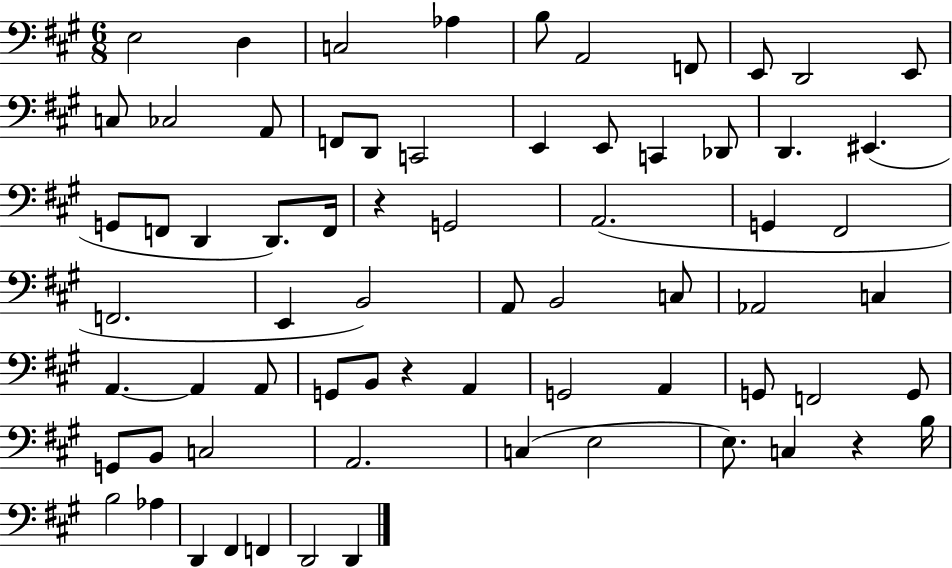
E3/h D3/q C3/h Ab3/q B3/e A2/h F2/e E2/e D2/h E2/e C3/e Cb3/h A2/e F2/e D2/e C2/h E2/q E2/e C2/q Db2/e D2/q. E#2/q. G2/e F2/e D2/q D2/e. F2/s R/q G2/h A2/h. G2/q F#2/h F2/h. E2/q B2/h A2/e B2/h C3/e Ab2/h C3/q A2/q. A2/q A2/e G2/e B2/e R/q A2/q G2/h A2/q G2/e F2/h G2/e G2/e B2/e C3/h A2/h. C3/q E3/h E3/e. C3/q R/q B3/s B3/h Ab3/q D2/q F#2/q F2/q D2/h D2/q